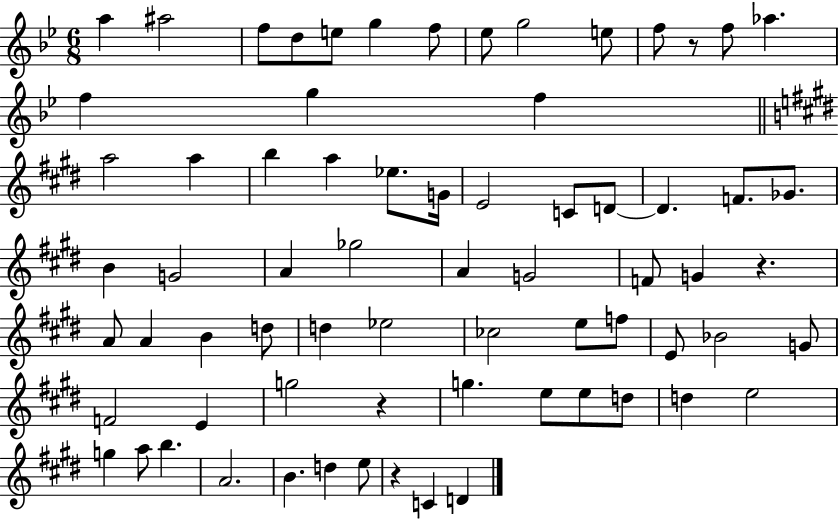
A5/q A#5/h F5/e D5/e E5/e G5/q F5/e Eb5/e G5/h E5/e F5/e R/e F5/e Ab5/q. F5/q G5/q F5/q A5/h A5/q B5/q A5/q Eb5/e. G4/s E4/h C4/e D4/e D4/q. F4/e. Gb4/e. B4/q G4/h A4/q Gb5/h A4/q G4/h F4/e G4/q R/q. A4/e A4/q B4/q D5/e D5/q Eb5/h Cb5/h E5/e F5/e E4/e Bb4/h G4/e F4/h E4/q G5/h R/q G5/q. E5/e E5/e D5/e D5/q E5/h G5/q A5/e B5/q. A4/h. B4/q. D5/q E5/e R/q C4/q D4/q